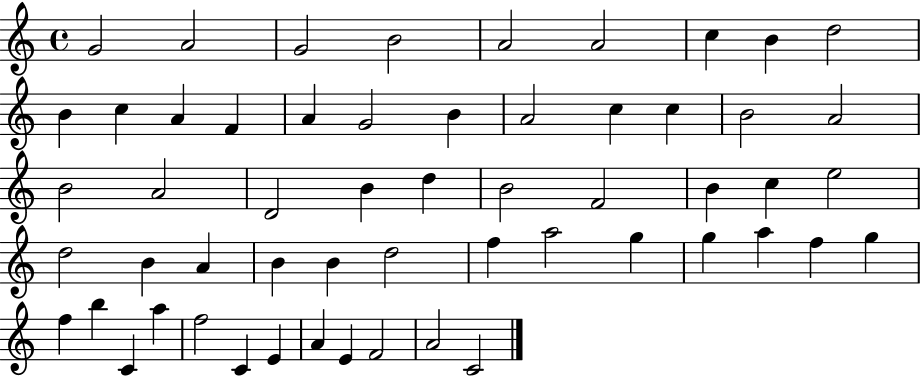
X:1
T:
M:C
L:1/8
K:C
G4 A4 | G4 B4 | A4 A4 | c2 B2 d4 |
B2 c2 A2 F2 | A2 G4 B2 | A4 c2 c2 | B4 A4 |
B4 A4 | D4 B2 d2 | B4 F4 | B2 c2 e4 |
d4 B2 A2 | B2 B2 d4 | f2 a4 g2 | g2 a2 f2 g2 |
f2 b2 C2 a2 | f4 C2 E2 | A2 E2 F4 | A4 C4 |]